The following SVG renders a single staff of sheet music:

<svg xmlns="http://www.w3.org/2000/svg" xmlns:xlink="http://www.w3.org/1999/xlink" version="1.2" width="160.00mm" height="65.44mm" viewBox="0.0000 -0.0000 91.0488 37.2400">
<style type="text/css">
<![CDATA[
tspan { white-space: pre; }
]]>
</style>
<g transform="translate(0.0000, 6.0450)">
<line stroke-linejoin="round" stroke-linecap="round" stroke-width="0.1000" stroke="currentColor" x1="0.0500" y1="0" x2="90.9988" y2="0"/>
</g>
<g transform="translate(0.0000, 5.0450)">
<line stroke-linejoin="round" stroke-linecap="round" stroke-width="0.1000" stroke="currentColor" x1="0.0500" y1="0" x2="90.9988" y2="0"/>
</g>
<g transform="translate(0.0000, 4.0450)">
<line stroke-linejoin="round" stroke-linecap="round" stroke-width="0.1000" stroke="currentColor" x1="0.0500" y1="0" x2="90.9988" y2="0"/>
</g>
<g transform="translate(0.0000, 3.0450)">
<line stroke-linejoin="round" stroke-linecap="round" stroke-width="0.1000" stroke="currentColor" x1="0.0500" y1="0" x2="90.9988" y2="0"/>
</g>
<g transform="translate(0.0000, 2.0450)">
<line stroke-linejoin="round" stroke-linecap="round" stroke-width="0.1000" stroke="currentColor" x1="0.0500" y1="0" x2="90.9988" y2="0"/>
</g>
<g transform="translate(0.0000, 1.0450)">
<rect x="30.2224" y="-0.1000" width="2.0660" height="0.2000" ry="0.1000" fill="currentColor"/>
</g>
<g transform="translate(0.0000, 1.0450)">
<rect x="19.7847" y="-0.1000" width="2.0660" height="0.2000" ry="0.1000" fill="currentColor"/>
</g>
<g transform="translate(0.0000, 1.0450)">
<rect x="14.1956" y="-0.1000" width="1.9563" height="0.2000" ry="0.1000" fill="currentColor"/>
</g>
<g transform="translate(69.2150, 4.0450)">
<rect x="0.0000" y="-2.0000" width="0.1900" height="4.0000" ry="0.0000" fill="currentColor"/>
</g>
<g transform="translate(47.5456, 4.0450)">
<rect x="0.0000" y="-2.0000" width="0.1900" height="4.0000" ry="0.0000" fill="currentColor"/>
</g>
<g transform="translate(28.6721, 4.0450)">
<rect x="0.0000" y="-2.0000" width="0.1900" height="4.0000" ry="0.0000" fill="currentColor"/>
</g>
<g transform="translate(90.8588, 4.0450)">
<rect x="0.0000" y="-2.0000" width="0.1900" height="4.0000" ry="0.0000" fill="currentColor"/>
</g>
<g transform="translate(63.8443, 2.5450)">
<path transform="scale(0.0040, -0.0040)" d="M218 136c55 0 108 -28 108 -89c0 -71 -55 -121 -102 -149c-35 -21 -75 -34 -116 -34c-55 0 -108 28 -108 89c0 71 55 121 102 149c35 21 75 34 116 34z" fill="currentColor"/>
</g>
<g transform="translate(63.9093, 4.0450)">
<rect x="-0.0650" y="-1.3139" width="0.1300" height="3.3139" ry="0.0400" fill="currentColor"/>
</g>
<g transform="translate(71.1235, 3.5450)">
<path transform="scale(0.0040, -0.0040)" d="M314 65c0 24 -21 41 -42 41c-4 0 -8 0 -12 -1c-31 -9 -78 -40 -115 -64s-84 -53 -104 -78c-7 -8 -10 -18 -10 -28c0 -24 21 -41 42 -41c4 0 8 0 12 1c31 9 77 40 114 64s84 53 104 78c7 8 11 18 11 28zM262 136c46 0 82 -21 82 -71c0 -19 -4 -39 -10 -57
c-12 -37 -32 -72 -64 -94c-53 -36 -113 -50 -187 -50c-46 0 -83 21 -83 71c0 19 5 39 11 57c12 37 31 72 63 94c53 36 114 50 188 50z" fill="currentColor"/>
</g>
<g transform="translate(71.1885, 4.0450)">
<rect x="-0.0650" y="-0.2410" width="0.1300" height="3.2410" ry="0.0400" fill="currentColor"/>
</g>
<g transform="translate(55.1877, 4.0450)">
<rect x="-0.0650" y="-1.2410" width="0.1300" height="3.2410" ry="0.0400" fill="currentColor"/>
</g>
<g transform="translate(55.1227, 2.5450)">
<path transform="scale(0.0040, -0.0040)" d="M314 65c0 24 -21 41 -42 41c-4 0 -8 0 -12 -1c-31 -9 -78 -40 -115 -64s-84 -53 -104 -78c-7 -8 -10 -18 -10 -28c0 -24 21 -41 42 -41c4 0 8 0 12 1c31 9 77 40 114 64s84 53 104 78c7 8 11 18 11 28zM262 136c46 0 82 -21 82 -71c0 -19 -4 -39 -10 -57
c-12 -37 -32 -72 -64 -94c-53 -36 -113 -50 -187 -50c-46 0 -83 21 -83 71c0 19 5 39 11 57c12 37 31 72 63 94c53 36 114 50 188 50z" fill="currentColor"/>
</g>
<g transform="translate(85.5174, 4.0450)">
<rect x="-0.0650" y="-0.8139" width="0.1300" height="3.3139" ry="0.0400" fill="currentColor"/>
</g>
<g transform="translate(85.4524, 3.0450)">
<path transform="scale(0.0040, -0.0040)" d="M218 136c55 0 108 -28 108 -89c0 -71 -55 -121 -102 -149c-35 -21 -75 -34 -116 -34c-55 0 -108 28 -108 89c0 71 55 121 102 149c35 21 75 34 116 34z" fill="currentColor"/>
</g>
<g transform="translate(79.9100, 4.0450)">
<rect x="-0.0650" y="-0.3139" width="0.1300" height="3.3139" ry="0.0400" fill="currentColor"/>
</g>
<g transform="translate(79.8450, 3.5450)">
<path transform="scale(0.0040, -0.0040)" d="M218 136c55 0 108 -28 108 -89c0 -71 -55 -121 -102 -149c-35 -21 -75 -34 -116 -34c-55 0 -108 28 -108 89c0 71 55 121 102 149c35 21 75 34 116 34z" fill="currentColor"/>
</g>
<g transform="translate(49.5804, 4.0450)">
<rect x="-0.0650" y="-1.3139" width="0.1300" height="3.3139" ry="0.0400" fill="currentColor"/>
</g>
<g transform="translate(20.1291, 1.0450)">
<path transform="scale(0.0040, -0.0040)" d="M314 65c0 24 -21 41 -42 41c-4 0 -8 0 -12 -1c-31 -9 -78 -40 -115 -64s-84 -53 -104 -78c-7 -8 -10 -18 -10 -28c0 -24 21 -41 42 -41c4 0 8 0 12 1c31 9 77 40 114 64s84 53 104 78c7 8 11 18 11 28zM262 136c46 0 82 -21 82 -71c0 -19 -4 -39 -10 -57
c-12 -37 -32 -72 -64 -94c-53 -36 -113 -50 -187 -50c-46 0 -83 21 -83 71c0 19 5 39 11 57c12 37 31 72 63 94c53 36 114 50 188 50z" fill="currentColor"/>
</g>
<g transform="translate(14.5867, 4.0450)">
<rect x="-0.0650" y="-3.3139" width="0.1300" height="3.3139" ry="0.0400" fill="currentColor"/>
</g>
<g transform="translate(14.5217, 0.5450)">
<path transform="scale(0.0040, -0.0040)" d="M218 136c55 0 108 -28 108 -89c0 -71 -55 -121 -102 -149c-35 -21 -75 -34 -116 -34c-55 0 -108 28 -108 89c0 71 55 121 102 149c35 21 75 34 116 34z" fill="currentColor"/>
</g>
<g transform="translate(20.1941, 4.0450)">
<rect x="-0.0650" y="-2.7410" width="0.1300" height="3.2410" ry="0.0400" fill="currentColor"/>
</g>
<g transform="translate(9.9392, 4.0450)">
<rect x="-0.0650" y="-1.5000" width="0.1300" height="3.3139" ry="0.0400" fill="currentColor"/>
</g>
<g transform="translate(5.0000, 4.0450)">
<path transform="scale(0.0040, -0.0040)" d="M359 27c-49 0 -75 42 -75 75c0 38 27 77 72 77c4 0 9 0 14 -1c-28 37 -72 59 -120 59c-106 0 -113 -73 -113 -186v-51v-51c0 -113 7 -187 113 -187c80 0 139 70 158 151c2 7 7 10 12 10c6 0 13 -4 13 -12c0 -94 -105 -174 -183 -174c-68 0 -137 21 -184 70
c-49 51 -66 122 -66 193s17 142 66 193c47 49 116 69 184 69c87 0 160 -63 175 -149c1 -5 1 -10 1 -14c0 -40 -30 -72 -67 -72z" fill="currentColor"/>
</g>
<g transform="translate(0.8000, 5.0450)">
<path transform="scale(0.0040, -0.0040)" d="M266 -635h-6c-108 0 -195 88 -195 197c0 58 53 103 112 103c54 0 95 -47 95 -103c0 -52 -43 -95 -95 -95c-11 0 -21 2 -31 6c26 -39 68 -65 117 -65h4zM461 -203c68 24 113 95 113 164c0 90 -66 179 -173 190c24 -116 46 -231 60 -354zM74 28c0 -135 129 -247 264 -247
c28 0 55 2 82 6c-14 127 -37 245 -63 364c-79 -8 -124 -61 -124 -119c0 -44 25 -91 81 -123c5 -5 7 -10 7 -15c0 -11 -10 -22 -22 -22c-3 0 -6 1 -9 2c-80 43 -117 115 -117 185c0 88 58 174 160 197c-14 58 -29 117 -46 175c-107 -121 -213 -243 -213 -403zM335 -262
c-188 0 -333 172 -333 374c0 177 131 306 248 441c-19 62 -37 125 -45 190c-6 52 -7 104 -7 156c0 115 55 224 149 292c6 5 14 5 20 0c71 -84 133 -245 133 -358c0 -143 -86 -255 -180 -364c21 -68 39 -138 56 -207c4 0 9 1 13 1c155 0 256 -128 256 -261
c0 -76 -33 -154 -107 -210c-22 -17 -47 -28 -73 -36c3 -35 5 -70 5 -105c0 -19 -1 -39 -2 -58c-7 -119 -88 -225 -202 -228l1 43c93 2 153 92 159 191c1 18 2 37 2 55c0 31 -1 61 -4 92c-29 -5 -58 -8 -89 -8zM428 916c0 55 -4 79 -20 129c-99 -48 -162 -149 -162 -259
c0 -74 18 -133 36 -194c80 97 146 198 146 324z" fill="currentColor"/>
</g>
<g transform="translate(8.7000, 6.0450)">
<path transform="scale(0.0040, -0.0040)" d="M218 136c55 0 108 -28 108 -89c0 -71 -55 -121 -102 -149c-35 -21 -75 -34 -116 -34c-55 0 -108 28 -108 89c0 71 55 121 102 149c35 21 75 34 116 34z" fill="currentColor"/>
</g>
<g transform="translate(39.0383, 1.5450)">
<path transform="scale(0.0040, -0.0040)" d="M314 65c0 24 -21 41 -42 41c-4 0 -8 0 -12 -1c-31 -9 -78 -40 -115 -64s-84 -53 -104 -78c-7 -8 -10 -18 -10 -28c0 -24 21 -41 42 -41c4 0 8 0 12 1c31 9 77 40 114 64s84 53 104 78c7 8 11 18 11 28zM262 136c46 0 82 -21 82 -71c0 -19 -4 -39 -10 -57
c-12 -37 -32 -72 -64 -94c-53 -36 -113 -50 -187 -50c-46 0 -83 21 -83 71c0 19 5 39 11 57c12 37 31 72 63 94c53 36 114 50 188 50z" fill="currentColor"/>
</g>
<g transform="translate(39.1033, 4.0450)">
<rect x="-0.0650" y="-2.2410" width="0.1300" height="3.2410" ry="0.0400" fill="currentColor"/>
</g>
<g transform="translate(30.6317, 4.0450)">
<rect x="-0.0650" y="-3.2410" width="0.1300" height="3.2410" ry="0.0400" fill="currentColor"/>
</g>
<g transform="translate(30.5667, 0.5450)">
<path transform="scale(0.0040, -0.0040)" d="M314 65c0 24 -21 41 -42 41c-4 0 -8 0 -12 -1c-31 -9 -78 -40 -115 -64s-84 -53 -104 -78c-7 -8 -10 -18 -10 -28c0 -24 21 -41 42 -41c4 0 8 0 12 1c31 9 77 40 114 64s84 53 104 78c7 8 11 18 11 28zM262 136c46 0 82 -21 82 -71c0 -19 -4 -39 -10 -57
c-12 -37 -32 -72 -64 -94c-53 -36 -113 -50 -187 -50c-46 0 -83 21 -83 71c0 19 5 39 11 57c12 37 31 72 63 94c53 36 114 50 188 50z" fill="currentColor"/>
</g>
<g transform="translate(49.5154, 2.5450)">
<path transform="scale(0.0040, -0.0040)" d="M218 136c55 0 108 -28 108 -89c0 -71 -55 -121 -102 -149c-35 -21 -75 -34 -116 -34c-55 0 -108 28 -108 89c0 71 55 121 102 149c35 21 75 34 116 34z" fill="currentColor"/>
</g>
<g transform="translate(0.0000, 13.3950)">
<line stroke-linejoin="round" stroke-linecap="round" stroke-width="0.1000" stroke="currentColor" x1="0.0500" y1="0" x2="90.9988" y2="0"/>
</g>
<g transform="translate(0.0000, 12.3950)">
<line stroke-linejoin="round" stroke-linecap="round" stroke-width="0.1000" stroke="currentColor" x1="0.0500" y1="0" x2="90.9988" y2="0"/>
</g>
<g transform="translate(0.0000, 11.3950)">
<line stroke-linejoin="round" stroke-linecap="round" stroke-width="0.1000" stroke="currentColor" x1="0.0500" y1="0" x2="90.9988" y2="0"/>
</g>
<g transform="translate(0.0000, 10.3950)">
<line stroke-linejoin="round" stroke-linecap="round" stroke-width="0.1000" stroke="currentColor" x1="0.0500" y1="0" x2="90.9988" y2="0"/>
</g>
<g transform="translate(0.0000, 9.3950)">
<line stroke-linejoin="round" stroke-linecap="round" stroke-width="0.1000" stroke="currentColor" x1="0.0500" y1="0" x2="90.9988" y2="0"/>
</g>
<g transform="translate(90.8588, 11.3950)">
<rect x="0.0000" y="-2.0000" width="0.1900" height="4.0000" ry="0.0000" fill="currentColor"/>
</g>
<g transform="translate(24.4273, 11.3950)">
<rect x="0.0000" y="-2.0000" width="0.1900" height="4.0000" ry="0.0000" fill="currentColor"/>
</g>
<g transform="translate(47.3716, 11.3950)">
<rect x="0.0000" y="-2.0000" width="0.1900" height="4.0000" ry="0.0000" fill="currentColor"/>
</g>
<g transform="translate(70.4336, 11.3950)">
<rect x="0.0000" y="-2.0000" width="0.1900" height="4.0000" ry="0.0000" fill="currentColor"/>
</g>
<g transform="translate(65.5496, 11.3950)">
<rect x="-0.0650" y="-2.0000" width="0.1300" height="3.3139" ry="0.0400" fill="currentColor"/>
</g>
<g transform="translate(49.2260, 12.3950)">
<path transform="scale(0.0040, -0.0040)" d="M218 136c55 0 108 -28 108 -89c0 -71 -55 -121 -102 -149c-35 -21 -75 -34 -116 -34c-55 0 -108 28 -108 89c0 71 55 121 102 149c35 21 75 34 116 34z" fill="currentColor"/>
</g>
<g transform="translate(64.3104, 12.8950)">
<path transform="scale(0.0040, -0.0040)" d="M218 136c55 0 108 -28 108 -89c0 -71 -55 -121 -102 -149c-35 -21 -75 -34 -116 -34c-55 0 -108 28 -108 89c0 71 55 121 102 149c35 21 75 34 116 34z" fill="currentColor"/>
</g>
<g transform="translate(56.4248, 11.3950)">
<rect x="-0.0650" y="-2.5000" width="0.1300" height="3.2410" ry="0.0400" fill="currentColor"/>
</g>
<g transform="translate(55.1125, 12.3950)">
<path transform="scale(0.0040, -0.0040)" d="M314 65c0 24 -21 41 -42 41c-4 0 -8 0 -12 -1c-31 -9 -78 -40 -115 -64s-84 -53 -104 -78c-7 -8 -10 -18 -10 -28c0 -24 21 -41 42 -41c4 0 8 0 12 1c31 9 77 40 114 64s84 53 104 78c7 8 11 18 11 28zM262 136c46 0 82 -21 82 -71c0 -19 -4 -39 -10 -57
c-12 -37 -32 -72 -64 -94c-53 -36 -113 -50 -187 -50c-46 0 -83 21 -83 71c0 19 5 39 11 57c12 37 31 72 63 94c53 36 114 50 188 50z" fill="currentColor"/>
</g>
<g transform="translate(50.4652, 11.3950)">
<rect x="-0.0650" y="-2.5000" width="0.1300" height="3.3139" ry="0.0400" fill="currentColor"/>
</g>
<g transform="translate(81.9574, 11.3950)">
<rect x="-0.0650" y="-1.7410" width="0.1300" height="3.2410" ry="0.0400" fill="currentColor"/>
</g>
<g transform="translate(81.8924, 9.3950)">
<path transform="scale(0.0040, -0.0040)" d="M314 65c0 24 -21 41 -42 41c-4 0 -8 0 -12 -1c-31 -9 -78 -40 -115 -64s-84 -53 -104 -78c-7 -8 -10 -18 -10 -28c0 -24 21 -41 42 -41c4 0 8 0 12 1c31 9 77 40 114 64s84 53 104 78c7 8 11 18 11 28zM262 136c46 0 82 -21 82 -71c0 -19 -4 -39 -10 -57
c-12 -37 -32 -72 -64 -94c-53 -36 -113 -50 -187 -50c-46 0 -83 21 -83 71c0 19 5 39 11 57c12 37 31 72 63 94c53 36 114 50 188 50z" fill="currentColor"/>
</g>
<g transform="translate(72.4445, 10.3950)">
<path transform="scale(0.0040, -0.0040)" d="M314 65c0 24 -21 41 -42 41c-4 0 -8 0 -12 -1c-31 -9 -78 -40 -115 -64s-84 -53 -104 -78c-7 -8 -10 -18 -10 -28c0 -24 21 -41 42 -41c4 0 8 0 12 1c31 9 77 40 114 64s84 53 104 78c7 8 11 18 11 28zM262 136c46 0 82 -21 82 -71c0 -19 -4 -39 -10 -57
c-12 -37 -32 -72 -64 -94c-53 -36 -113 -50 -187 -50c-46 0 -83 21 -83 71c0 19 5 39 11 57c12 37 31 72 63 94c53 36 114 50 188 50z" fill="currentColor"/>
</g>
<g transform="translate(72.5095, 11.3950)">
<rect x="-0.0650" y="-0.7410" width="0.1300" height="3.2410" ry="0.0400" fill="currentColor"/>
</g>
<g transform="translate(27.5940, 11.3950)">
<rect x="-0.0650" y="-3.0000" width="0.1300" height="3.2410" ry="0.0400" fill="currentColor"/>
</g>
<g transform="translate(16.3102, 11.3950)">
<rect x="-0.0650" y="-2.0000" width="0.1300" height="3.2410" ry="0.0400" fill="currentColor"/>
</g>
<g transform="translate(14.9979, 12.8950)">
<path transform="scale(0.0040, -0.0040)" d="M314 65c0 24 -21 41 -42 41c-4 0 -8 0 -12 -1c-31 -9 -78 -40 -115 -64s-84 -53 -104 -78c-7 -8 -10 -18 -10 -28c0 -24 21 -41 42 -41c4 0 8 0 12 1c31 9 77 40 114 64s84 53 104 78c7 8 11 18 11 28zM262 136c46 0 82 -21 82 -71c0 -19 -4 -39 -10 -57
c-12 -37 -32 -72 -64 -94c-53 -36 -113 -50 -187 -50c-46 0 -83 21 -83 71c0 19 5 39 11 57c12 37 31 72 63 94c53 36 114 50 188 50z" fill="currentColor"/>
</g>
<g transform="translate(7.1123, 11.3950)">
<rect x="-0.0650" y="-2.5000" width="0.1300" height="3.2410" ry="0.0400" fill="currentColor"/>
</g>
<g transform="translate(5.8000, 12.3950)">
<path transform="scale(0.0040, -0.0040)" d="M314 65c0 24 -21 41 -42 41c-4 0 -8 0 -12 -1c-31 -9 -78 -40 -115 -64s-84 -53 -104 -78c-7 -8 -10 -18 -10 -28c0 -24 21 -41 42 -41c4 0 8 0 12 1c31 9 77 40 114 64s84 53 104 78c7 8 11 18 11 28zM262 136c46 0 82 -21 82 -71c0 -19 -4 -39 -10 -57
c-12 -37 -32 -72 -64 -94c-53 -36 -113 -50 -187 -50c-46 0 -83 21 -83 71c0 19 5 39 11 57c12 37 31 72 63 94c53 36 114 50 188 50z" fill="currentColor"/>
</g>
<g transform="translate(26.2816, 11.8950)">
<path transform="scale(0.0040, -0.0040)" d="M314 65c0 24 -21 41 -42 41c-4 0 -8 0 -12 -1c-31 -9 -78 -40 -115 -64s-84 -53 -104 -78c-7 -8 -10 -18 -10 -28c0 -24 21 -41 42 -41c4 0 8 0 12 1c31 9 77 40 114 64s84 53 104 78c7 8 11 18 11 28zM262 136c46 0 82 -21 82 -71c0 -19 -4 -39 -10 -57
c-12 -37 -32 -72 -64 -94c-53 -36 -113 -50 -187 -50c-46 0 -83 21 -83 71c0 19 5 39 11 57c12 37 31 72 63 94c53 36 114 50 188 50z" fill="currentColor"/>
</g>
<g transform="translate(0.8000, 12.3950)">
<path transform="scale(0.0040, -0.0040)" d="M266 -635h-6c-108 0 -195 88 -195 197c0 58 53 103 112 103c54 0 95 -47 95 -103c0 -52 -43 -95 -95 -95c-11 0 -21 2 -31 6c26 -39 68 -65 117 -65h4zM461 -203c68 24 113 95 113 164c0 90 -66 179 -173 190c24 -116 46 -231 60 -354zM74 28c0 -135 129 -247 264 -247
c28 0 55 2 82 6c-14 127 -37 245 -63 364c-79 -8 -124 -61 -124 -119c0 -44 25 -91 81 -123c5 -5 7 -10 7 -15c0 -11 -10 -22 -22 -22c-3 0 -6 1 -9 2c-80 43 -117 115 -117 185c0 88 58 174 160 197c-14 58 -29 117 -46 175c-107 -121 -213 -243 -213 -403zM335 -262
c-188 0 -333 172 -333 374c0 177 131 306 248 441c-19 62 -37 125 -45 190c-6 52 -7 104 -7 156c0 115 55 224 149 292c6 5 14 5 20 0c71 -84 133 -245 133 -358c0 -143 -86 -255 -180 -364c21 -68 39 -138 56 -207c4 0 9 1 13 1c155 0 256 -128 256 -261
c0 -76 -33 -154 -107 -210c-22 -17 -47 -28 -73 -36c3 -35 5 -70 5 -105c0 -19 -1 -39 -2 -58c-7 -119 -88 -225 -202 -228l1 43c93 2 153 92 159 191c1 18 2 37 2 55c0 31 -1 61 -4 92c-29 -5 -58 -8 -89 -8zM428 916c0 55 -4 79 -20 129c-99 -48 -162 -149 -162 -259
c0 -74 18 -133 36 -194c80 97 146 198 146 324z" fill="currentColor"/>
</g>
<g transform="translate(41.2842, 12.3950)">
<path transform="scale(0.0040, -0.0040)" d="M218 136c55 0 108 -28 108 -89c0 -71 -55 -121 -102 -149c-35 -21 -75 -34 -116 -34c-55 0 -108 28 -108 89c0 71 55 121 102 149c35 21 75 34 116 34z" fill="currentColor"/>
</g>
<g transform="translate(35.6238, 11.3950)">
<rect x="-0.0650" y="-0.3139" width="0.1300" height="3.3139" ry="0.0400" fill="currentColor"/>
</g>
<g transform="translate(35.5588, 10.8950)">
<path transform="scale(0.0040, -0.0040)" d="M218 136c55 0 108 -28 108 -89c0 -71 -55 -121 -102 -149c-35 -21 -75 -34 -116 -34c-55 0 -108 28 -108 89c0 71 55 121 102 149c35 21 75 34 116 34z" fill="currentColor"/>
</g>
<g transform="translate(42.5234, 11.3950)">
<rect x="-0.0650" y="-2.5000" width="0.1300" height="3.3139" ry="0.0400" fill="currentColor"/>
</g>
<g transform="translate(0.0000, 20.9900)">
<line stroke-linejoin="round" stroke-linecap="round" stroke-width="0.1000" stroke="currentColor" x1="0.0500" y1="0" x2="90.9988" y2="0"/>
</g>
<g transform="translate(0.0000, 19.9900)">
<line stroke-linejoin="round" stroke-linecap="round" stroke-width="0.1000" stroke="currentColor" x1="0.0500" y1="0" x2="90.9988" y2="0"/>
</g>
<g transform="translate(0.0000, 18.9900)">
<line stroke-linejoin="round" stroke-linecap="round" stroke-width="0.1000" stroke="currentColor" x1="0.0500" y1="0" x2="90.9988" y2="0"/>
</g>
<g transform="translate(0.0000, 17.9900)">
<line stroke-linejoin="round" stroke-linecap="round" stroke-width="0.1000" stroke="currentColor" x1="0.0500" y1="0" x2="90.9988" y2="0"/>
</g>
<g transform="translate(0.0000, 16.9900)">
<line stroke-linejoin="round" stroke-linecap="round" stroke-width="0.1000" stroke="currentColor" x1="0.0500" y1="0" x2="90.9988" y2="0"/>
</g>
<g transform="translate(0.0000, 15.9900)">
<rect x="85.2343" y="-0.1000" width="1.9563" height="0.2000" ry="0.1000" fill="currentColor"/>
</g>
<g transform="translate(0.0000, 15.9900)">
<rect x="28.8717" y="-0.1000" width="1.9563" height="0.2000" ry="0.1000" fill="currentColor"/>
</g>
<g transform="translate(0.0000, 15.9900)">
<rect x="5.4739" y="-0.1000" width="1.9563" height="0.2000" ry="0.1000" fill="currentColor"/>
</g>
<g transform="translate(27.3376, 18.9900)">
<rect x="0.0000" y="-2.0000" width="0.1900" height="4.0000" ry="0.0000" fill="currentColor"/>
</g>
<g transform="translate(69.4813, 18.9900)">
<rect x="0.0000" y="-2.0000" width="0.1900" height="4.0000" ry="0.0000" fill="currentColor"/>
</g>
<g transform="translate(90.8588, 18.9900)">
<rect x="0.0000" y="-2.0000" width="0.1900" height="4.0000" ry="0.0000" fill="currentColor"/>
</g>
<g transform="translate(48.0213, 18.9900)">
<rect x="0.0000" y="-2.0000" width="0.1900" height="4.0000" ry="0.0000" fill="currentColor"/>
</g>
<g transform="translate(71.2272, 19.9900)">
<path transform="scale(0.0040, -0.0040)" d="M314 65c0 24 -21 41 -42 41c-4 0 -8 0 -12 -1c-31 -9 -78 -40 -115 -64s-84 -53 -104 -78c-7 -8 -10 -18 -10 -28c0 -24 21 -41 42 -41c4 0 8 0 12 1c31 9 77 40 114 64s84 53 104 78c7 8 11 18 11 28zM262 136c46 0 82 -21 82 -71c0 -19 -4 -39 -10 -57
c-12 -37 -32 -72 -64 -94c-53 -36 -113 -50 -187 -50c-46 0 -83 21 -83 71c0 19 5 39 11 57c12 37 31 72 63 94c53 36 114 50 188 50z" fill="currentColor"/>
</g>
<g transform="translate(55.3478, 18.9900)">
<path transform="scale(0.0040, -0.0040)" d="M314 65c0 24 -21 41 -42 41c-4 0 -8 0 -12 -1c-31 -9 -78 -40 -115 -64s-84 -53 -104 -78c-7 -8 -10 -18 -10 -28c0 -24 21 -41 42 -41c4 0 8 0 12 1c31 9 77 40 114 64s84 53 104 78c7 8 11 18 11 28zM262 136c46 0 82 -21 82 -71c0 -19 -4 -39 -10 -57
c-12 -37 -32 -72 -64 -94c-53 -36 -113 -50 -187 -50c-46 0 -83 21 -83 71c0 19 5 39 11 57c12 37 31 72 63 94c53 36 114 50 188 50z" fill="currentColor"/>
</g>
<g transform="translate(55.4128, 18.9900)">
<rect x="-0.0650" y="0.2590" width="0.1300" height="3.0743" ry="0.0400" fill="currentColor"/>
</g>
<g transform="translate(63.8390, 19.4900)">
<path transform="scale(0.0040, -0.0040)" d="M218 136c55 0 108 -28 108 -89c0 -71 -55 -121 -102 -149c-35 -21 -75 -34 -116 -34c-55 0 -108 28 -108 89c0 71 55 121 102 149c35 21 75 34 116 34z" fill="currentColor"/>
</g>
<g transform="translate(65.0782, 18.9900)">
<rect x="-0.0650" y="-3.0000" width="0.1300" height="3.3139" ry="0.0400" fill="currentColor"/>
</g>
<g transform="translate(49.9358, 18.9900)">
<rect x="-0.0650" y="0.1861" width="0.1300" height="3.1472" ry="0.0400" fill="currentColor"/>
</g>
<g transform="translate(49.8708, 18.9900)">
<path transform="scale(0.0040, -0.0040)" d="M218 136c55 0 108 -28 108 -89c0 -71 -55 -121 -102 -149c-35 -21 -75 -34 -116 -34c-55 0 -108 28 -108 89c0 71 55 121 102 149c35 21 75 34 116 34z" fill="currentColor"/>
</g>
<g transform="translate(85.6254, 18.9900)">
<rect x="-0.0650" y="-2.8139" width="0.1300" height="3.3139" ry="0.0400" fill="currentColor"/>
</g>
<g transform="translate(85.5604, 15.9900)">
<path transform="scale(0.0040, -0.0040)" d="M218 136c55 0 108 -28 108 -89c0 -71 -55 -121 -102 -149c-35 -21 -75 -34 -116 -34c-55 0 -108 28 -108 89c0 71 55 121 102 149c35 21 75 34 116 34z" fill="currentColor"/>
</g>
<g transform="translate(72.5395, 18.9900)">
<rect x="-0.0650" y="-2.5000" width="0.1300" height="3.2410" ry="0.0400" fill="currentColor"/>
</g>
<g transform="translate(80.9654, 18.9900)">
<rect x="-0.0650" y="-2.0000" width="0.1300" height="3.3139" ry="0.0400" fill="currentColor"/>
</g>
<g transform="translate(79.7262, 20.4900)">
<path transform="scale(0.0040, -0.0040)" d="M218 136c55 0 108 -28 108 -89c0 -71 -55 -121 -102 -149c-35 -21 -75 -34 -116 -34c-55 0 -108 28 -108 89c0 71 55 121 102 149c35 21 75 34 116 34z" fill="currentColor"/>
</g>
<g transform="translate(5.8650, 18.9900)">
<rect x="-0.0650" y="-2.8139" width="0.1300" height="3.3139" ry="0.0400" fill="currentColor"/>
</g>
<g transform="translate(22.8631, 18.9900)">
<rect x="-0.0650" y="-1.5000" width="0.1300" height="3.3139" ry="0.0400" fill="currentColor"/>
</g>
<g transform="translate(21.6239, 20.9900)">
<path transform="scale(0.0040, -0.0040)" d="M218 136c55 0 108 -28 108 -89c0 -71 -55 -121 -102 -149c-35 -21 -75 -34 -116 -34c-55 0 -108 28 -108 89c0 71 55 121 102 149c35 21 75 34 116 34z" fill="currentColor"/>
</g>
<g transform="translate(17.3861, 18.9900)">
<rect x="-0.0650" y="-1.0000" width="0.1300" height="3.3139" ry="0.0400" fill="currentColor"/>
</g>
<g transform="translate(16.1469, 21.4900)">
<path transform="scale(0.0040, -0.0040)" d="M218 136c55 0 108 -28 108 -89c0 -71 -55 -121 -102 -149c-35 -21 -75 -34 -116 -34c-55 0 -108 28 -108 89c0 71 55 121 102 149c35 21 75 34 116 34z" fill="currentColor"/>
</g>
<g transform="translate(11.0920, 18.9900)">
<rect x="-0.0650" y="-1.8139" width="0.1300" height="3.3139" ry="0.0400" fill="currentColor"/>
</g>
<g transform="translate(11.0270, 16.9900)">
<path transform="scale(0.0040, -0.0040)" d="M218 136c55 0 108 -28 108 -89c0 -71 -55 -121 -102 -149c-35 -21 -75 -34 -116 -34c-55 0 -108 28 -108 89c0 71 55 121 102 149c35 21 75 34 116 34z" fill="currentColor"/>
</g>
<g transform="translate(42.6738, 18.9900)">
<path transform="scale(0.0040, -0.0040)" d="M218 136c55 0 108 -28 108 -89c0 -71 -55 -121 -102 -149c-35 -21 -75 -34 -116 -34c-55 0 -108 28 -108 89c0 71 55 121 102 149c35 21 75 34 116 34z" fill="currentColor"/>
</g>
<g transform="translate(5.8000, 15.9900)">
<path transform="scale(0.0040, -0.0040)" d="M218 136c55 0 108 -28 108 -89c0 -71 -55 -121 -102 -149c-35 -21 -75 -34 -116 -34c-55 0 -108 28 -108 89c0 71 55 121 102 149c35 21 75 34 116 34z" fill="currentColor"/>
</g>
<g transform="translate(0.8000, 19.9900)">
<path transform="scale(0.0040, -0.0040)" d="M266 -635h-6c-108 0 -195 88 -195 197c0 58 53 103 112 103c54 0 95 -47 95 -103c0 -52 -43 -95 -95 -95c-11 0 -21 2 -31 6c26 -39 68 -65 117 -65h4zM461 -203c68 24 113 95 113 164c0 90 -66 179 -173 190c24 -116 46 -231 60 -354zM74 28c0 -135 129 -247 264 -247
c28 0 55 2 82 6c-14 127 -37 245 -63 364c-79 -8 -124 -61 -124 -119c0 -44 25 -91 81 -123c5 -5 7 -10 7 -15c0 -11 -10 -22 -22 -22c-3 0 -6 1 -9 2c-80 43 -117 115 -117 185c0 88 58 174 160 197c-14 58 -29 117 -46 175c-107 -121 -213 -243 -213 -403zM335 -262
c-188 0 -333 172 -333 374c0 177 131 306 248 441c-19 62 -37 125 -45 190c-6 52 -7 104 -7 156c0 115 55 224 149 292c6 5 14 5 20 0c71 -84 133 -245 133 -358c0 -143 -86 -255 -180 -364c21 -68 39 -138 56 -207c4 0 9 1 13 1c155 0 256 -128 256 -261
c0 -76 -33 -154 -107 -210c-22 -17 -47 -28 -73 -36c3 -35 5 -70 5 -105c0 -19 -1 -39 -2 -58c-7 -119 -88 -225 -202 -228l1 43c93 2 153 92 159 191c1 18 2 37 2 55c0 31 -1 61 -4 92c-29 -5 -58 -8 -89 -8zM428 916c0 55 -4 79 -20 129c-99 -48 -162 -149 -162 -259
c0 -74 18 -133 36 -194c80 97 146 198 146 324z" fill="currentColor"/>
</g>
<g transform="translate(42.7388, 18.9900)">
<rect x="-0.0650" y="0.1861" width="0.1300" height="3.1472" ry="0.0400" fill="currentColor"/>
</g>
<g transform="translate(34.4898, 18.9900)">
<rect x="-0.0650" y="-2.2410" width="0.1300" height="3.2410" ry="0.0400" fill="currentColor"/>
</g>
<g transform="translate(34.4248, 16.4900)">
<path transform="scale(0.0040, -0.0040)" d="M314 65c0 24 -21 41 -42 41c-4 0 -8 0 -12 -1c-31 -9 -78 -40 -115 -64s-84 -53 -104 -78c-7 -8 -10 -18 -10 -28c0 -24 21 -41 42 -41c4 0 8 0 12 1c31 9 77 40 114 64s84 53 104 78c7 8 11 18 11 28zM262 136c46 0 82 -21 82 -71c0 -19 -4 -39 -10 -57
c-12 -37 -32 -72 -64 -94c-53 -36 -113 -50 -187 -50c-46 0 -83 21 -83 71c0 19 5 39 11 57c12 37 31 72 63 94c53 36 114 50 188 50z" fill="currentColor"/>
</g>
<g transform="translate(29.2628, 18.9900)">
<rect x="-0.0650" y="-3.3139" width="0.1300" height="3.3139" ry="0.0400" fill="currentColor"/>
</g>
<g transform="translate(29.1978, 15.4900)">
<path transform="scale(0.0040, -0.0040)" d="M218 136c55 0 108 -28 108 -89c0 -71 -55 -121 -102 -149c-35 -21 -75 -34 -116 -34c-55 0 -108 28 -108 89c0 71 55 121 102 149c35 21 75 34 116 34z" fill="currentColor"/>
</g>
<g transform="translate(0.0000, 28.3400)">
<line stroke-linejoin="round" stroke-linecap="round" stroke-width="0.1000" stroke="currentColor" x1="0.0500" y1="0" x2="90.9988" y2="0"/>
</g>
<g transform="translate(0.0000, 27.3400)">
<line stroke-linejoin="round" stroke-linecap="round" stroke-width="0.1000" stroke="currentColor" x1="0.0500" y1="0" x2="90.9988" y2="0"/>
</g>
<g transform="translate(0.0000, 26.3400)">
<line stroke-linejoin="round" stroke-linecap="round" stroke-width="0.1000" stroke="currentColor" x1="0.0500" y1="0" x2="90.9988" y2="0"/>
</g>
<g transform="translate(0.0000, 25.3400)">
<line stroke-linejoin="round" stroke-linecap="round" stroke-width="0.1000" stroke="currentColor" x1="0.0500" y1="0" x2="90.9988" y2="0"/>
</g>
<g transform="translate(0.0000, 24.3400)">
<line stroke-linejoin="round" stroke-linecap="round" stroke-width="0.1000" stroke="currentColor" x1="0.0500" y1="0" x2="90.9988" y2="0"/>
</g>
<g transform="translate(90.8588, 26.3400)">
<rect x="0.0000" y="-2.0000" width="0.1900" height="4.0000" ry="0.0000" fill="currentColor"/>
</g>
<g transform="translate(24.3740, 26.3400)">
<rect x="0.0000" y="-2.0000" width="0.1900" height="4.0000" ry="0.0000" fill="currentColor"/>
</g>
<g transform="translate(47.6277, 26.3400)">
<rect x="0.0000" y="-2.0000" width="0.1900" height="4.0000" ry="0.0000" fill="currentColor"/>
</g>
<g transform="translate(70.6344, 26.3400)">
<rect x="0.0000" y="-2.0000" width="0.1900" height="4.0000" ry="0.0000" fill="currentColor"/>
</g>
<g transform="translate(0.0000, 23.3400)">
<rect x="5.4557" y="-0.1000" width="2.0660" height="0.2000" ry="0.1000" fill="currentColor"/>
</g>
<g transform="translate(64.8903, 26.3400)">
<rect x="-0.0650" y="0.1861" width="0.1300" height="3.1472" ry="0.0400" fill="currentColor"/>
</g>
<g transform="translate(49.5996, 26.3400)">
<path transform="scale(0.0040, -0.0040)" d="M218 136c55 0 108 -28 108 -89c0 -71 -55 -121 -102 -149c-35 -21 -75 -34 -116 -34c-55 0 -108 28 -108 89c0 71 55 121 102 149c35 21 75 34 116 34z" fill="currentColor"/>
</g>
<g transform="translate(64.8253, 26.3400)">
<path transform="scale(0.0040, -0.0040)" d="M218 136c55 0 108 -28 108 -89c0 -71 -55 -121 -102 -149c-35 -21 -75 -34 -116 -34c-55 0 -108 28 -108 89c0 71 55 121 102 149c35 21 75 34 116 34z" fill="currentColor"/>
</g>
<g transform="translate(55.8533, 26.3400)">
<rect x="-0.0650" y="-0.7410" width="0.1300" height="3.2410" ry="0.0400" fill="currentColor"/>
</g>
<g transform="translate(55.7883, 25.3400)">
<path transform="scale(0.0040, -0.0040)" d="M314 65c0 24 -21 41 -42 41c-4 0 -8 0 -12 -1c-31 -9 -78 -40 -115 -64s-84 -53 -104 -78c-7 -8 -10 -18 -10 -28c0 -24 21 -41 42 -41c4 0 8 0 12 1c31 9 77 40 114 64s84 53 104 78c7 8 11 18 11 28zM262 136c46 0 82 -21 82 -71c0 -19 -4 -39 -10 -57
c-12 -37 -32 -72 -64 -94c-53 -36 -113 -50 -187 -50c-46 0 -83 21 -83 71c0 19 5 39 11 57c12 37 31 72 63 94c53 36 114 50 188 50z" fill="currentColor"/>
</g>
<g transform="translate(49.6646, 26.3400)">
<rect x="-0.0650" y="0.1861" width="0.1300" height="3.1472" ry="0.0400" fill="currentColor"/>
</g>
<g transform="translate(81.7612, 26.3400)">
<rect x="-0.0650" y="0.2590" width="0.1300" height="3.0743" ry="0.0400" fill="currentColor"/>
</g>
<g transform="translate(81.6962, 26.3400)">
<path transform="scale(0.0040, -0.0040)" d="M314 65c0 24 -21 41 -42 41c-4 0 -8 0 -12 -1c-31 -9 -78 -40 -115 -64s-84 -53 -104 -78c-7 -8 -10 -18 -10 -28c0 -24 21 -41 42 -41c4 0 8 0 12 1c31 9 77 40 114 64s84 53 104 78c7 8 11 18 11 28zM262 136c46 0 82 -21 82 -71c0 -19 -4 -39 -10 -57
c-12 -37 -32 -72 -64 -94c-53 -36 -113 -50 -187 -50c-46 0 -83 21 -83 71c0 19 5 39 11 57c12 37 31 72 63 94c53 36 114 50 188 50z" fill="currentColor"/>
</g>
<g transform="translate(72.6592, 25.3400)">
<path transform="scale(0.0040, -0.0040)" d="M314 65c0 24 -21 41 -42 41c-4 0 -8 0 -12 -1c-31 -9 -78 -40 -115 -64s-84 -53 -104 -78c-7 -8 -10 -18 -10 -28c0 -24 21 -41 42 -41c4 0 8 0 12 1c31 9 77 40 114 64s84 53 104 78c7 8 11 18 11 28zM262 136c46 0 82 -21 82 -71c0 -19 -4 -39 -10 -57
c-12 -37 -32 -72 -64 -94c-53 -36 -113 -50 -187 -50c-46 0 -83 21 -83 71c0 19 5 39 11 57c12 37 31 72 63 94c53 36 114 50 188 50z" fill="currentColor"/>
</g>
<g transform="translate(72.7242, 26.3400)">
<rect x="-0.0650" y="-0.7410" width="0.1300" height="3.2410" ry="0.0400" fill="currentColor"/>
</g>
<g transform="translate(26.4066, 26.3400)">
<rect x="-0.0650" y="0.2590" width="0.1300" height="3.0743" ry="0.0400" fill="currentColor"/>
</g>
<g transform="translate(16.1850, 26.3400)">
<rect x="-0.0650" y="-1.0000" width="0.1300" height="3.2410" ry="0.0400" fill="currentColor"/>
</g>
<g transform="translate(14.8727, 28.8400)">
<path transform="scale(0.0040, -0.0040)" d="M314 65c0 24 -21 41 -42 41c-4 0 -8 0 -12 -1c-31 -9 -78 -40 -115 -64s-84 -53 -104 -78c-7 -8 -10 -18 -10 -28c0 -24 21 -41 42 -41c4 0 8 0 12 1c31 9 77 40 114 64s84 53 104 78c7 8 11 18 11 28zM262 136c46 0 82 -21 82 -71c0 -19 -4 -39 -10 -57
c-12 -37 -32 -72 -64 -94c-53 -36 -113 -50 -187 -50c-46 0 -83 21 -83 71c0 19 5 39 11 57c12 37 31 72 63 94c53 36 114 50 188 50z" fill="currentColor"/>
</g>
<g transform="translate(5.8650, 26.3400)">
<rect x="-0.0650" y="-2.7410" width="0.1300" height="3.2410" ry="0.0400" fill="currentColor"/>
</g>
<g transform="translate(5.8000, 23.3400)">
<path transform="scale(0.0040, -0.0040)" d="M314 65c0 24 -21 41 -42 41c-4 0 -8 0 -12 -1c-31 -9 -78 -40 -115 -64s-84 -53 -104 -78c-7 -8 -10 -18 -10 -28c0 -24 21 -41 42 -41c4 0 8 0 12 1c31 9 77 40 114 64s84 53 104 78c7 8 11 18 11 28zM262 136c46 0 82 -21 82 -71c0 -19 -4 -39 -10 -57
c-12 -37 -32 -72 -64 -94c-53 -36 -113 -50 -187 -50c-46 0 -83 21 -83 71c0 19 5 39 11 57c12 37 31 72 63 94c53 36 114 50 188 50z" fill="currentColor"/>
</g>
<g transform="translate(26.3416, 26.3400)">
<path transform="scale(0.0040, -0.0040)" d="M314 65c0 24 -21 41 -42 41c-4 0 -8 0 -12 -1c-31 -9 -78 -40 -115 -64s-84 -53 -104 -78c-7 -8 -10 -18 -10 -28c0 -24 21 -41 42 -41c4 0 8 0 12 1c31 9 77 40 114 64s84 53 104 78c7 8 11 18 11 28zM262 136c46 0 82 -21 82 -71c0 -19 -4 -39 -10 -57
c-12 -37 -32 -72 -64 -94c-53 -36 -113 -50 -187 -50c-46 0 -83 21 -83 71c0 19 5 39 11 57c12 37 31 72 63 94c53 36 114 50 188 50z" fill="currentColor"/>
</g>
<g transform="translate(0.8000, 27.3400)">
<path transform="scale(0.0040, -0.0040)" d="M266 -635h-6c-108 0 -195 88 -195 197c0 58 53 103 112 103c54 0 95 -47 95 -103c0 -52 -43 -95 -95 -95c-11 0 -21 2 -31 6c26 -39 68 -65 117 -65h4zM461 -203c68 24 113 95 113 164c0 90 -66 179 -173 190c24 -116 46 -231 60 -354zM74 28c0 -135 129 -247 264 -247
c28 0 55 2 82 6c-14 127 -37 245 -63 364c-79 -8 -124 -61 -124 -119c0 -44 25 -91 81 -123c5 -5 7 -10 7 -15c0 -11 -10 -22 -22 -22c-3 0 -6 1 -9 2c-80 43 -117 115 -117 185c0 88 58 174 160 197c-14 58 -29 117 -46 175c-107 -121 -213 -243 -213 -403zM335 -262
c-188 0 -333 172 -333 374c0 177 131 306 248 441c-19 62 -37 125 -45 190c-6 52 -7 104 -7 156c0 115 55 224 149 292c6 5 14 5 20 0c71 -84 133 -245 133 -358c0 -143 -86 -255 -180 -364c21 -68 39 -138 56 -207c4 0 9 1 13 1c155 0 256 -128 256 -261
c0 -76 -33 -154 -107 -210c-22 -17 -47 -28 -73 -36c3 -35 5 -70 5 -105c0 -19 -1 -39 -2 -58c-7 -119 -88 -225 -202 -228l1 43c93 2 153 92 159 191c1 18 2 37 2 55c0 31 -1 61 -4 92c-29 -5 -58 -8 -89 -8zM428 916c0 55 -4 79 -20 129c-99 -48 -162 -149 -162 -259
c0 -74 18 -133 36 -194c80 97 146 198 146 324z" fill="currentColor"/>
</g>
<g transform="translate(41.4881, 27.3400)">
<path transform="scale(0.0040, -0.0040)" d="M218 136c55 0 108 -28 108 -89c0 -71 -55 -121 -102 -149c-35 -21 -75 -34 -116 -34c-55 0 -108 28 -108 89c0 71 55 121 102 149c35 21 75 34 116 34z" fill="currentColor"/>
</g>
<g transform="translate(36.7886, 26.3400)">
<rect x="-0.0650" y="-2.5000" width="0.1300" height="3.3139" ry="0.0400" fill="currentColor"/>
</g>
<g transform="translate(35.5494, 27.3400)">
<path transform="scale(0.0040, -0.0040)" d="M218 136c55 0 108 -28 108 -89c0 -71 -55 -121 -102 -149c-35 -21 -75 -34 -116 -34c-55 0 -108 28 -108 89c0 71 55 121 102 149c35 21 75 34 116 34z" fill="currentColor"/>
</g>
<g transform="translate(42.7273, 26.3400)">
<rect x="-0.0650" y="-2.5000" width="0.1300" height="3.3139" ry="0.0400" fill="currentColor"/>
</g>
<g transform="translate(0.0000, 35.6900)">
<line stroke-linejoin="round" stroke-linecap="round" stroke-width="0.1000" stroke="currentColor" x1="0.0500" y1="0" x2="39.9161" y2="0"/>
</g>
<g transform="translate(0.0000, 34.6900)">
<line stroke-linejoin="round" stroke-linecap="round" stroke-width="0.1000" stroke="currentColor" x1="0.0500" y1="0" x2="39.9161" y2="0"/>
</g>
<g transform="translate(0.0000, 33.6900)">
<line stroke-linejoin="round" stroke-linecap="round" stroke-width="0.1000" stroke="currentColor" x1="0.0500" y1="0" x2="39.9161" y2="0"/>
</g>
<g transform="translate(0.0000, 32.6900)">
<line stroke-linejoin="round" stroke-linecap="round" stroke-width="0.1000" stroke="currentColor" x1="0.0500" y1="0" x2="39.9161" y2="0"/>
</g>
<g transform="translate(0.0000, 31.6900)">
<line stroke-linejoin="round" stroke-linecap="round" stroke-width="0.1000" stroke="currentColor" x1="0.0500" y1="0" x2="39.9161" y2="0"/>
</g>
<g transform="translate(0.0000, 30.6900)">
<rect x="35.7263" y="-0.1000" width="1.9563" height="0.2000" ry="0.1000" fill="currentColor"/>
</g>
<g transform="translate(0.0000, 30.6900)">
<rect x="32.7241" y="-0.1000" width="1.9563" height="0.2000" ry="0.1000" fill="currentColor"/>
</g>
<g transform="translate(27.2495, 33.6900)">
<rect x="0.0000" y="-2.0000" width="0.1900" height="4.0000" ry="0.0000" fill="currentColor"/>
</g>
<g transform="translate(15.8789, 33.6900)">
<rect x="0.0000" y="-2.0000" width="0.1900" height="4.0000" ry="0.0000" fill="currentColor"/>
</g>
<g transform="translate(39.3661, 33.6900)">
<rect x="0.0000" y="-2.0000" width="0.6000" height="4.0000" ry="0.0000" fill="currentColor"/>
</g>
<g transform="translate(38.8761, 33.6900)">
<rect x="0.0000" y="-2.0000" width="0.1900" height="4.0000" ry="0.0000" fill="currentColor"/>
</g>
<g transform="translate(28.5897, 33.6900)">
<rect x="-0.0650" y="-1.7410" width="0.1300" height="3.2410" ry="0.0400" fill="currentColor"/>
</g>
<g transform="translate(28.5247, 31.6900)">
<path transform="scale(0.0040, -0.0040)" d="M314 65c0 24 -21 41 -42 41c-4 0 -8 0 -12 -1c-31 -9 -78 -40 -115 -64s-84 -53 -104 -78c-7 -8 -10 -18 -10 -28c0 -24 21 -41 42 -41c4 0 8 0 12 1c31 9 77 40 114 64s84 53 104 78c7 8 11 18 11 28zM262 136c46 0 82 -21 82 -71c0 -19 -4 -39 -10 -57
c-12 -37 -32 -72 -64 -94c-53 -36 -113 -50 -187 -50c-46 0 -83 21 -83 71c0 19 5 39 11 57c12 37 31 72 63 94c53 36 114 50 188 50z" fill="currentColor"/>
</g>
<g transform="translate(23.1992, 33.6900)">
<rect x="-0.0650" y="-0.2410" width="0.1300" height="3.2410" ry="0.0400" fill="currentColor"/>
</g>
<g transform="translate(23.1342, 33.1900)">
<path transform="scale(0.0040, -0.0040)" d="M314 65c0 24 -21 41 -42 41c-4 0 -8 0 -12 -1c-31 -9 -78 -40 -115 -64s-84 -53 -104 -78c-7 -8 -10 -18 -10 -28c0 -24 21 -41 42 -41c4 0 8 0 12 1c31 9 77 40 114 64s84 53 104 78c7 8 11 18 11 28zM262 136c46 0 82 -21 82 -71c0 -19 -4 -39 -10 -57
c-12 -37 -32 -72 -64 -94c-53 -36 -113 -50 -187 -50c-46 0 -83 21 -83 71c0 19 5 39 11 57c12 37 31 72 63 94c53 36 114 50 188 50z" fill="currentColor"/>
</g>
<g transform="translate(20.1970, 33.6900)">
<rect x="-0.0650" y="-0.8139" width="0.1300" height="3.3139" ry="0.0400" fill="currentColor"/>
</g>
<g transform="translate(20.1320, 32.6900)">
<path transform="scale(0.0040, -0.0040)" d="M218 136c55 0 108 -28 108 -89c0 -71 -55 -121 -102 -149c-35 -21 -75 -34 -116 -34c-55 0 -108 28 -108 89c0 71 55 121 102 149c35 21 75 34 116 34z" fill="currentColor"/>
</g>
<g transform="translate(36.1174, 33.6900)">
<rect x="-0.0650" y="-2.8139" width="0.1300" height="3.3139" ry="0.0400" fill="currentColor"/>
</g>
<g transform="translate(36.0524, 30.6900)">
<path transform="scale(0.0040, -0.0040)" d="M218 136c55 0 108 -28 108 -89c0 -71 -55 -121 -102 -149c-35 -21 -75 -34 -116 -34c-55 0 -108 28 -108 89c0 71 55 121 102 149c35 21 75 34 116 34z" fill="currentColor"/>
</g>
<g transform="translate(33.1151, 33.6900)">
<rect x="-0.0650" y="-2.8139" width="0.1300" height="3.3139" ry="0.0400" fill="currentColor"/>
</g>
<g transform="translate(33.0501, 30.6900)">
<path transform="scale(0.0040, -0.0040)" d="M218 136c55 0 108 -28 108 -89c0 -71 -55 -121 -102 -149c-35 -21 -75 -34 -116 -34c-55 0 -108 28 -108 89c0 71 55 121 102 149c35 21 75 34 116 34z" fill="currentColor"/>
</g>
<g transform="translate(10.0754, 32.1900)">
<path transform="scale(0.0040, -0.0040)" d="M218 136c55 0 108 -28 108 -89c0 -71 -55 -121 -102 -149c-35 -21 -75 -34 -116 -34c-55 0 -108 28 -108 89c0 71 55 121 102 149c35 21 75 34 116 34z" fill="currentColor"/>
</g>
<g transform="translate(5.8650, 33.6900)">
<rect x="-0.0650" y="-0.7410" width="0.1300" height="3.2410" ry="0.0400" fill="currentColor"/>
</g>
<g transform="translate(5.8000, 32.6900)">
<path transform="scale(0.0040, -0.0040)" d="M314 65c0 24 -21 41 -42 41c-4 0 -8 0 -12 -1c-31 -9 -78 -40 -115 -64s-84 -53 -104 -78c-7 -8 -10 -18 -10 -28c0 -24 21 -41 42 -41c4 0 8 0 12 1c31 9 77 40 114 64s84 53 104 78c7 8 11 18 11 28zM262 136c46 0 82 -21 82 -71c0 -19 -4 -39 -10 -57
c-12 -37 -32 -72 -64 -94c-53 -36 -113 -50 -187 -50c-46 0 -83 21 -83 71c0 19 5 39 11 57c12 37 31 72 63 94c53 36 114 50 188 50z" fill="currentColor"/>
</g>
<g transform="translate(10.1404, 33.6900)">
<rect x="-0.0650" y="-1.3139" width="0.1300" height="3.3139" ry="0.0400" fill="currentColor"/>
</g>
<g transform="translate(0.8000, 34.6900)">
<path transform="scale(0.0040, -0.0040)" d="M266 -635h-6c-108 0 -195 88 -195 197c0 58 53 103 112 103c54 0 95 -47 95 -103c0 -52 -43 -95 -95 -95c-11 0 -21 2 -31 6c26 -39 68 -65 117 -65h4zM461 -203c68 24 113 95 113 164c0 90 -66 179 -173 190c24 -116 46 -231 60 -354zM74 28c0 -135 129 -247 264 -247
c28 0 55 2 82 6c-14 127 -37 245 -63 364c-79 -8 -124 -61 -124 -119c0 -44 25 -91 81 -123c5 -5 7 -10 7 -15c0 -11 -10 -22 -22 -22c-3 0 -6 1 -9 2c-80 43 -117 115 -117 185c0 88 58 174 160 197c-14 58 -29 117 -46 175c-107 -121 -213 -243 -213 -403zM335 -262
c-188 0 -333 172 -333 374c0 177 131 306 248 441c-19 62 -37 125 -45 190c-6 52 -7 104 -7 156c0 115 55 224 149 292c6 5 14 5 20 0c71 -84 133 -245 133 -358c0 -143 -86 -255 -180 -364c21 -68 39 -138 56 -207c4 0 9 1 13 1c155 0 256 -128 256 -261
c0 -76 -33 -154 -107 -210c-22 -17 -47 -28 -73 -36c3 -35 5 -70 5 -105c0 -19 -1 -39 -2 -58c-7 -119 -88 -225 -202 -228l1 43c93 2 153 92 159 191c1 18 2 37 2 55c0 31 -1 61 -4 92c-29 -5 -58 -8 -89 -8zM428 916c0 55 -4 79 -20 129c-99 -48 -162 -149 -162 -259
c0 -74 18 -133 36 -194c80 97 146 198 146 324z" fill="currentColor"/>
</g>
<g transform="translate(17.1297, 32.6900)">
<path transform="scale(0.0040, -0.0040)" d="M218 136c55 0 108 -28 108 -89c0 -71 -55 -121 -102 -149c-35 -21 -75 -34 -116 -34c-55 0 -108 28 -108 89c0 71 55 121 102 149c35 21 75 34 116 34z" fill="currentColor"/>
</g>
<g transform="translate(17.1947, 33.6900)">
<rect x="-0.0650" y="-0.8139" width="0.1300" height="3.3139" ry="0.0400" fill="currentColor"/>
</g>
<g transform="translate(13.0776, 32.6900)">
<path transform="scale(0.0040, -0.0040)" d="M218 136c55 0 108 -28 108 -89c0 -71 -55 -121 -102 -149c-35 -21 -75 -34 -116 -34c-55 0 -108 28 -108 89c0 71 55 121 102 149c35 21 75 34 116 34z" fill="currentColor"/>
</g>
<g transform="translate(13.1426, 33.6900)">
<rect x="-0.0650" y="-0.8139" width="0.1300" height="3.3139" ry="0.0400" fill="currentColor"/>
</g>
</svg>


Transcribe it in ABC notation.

X:1
T:
M:C
L:1/8
K:C
E2 b2 a4 | b4 g4 | e2 e4 e2 | c4 c2 d2 |
G4 F4 | A4 c2 G2 | G2 G4 F2 | d4 f4 |
a2 f2 D2 E2 | b2 g4 B2 | B2 B4 A2 | G4 F2 a2 |
a4 D4 | B4 G2 G2 | B2 d4 B2 | d4 B4 |
d4 e2 d2 | d2 d2 c4 | f4 a2 a2 |]